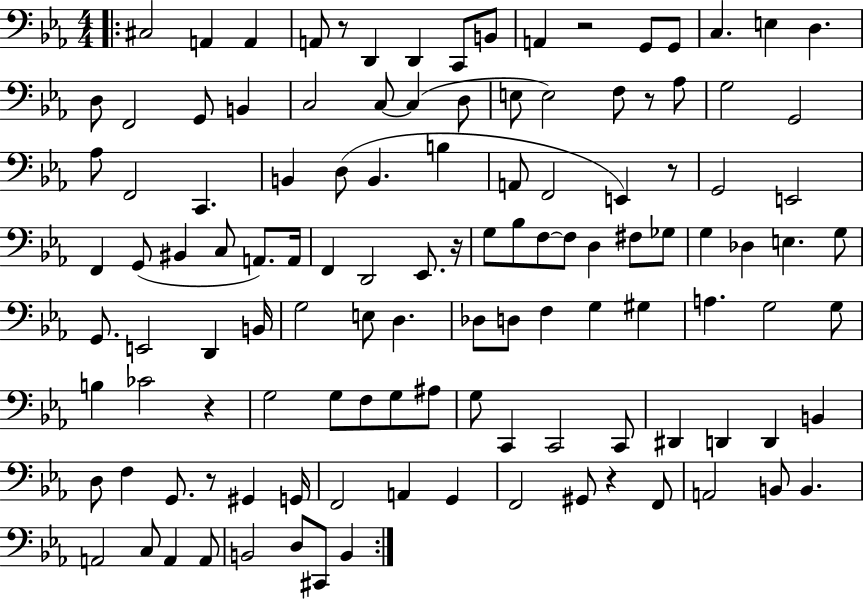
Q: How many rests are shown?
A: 8